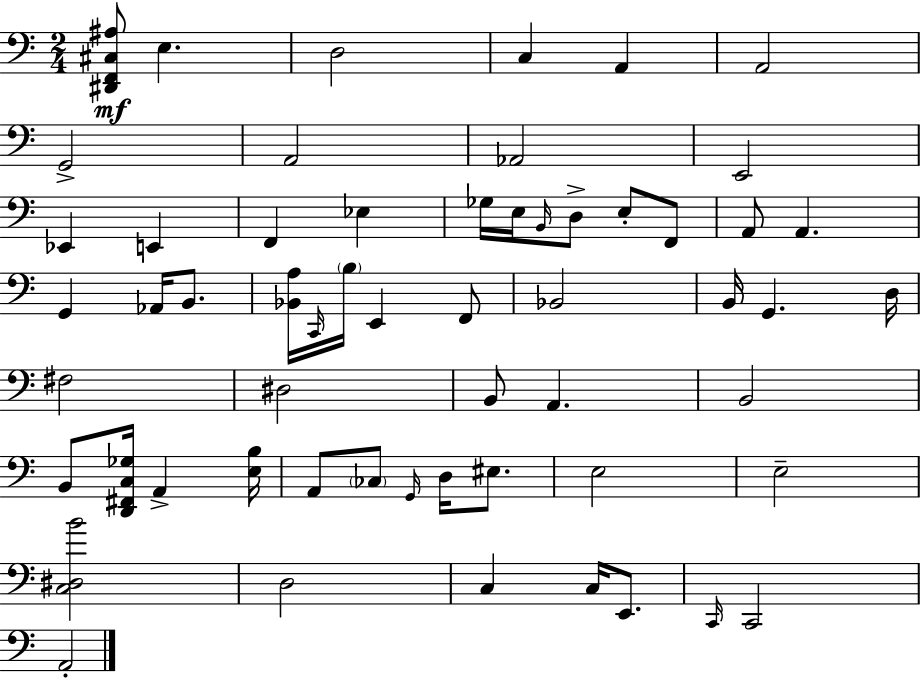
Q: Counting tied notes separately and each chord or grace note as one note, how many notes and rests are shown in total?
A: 58